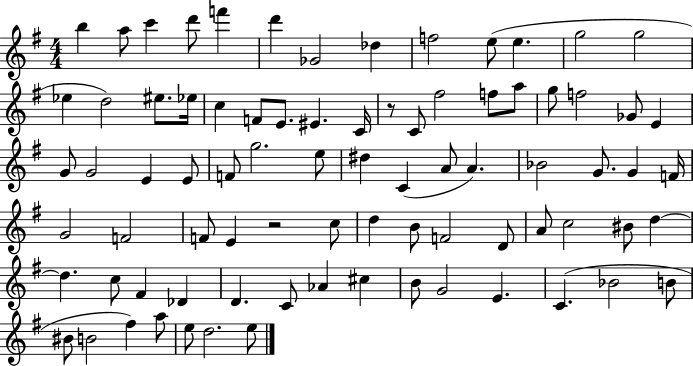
{
  \clef treble
  \numericTimeSignature
  \time 4/4
  \key g \major
  b''4 a''8 c'''4 d'''8 f'''4 | d'''4 ges'2 des''4 | f''2 e''8( e''4. | g''2 g''2 | \break ees''4 d''2) eis''8. ees''16 | c''4 f'8 e'8. eis'4. c'16 | r8 c'8 fis''2 f''8 a''8 | g''8 f''2 ges'8 e'4 | \break g'8 g'2 e'4 e'8 | f'8 g''2. e''8 | dis''4 c'4( a'8 a'4.) | bes'2 g'8. g'4 f'16 | \break g'2 f'2 | f'8 e'4 r2 c''8 | d''4 b'8 f'2 d'8 | a'8 c''2 bis'8 d''4~ | \break d''4. c''8 fis'4 des'4 | d'4. c'8 aes'4 cis''4 | b'8 g'2 e'4. | c'4.( bes'2 b'8 | \break bis'8 b'2 fis''4) a''8 | e''8 d''2. e''8 | \bar "|."
}